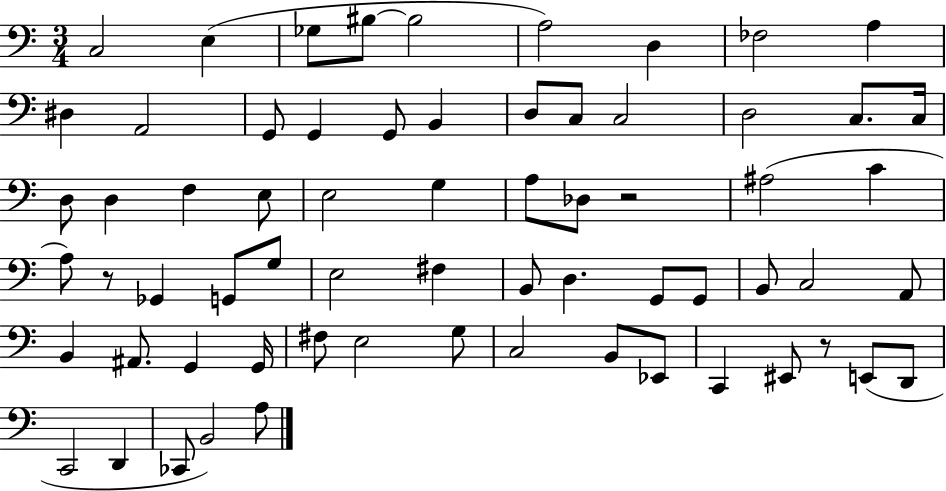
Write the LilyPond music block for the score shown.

{
  \clef bass
  \numericTimeSignature
  \time 3/4
  \key c \major
  c2 e4( | ges8 bis8~ bis2 | a2) d4 | fes2 a4 | \break dis4 a,2 | g,8 g,4 g,8 b,4 | d8 c8 c2 | d2 c8. c16 | \break d8 d4 f4 e8 | e2 g4 | a8 des8 r2 | ais2( c'4 | \break a8) r8 ges,4 g,8 g8 | e2 fis4 | b,8 d4. g,8 g,8 | b,8 c2 a,8 | \break b,4 ais,8. g,4 g,16 | fis8 e2 g8 | c2 b,8 ees,8 | c,4 eis,8 r8 e,8( d,8 | \break c,2 d,4 | ces,8 b,2) a8 | \bar "|."
}